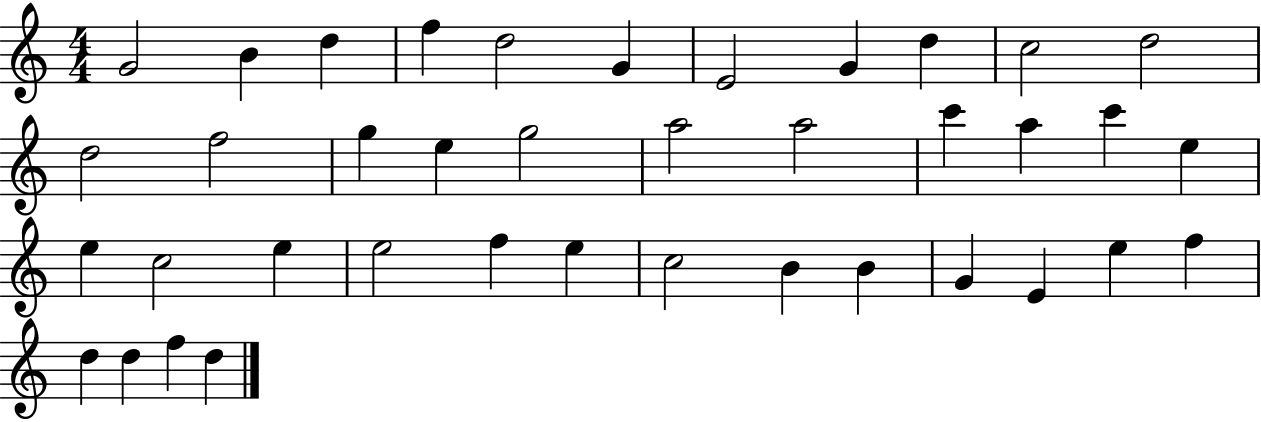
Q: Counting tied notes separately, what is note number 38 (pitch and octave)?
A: F5